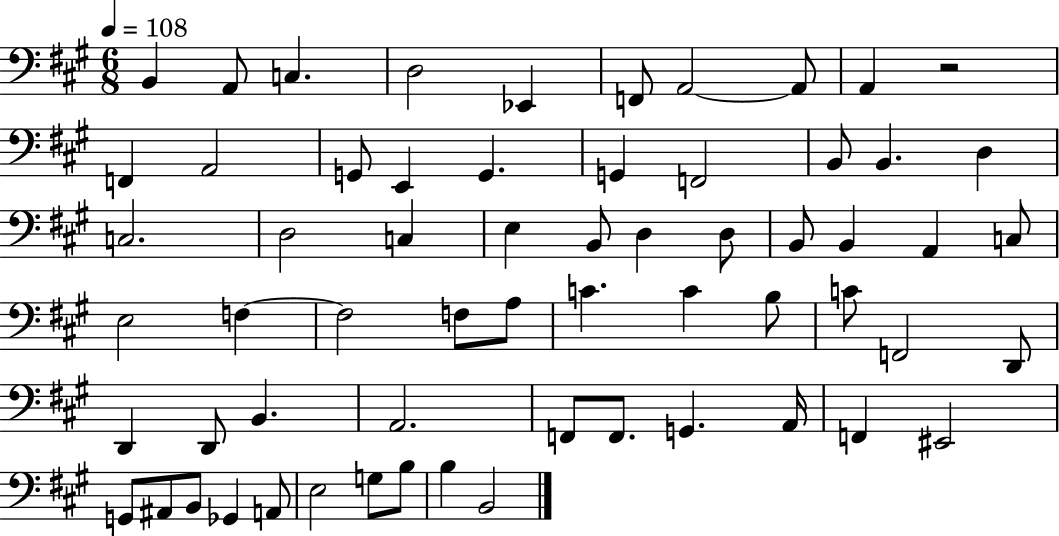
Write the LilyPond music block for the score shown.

{
  \clef bass
  \numericTimeSignature
  \time 6/8
  \key a \major
  \tempo 4 = 108
  b,4 a,8 c4. | d2 ees,4 | f,8 a,2~ a,8 | a,4 r2 | \break f,4 a,2 | g,8 e,4 g,4. | g,4 f,2 | b,8 b,4. d4 | \break c2. | d2 c4 | e4 b,8 d4 d8 | b,8 b,4 a,4 c8 | \break e2 f4~ | f2 f8 a8 | c'4. c'4 b8 | c'8 f,2 d,8 | \break d,4 d,8 b,4. | a,2. | f,8 f,8. g,4. a,16 | f,4 eis,2 | \break g,8 ais,8 b,8 ges,4 a,8 | e2 g8 b8 | b4 b,2 | \bar "|."
}